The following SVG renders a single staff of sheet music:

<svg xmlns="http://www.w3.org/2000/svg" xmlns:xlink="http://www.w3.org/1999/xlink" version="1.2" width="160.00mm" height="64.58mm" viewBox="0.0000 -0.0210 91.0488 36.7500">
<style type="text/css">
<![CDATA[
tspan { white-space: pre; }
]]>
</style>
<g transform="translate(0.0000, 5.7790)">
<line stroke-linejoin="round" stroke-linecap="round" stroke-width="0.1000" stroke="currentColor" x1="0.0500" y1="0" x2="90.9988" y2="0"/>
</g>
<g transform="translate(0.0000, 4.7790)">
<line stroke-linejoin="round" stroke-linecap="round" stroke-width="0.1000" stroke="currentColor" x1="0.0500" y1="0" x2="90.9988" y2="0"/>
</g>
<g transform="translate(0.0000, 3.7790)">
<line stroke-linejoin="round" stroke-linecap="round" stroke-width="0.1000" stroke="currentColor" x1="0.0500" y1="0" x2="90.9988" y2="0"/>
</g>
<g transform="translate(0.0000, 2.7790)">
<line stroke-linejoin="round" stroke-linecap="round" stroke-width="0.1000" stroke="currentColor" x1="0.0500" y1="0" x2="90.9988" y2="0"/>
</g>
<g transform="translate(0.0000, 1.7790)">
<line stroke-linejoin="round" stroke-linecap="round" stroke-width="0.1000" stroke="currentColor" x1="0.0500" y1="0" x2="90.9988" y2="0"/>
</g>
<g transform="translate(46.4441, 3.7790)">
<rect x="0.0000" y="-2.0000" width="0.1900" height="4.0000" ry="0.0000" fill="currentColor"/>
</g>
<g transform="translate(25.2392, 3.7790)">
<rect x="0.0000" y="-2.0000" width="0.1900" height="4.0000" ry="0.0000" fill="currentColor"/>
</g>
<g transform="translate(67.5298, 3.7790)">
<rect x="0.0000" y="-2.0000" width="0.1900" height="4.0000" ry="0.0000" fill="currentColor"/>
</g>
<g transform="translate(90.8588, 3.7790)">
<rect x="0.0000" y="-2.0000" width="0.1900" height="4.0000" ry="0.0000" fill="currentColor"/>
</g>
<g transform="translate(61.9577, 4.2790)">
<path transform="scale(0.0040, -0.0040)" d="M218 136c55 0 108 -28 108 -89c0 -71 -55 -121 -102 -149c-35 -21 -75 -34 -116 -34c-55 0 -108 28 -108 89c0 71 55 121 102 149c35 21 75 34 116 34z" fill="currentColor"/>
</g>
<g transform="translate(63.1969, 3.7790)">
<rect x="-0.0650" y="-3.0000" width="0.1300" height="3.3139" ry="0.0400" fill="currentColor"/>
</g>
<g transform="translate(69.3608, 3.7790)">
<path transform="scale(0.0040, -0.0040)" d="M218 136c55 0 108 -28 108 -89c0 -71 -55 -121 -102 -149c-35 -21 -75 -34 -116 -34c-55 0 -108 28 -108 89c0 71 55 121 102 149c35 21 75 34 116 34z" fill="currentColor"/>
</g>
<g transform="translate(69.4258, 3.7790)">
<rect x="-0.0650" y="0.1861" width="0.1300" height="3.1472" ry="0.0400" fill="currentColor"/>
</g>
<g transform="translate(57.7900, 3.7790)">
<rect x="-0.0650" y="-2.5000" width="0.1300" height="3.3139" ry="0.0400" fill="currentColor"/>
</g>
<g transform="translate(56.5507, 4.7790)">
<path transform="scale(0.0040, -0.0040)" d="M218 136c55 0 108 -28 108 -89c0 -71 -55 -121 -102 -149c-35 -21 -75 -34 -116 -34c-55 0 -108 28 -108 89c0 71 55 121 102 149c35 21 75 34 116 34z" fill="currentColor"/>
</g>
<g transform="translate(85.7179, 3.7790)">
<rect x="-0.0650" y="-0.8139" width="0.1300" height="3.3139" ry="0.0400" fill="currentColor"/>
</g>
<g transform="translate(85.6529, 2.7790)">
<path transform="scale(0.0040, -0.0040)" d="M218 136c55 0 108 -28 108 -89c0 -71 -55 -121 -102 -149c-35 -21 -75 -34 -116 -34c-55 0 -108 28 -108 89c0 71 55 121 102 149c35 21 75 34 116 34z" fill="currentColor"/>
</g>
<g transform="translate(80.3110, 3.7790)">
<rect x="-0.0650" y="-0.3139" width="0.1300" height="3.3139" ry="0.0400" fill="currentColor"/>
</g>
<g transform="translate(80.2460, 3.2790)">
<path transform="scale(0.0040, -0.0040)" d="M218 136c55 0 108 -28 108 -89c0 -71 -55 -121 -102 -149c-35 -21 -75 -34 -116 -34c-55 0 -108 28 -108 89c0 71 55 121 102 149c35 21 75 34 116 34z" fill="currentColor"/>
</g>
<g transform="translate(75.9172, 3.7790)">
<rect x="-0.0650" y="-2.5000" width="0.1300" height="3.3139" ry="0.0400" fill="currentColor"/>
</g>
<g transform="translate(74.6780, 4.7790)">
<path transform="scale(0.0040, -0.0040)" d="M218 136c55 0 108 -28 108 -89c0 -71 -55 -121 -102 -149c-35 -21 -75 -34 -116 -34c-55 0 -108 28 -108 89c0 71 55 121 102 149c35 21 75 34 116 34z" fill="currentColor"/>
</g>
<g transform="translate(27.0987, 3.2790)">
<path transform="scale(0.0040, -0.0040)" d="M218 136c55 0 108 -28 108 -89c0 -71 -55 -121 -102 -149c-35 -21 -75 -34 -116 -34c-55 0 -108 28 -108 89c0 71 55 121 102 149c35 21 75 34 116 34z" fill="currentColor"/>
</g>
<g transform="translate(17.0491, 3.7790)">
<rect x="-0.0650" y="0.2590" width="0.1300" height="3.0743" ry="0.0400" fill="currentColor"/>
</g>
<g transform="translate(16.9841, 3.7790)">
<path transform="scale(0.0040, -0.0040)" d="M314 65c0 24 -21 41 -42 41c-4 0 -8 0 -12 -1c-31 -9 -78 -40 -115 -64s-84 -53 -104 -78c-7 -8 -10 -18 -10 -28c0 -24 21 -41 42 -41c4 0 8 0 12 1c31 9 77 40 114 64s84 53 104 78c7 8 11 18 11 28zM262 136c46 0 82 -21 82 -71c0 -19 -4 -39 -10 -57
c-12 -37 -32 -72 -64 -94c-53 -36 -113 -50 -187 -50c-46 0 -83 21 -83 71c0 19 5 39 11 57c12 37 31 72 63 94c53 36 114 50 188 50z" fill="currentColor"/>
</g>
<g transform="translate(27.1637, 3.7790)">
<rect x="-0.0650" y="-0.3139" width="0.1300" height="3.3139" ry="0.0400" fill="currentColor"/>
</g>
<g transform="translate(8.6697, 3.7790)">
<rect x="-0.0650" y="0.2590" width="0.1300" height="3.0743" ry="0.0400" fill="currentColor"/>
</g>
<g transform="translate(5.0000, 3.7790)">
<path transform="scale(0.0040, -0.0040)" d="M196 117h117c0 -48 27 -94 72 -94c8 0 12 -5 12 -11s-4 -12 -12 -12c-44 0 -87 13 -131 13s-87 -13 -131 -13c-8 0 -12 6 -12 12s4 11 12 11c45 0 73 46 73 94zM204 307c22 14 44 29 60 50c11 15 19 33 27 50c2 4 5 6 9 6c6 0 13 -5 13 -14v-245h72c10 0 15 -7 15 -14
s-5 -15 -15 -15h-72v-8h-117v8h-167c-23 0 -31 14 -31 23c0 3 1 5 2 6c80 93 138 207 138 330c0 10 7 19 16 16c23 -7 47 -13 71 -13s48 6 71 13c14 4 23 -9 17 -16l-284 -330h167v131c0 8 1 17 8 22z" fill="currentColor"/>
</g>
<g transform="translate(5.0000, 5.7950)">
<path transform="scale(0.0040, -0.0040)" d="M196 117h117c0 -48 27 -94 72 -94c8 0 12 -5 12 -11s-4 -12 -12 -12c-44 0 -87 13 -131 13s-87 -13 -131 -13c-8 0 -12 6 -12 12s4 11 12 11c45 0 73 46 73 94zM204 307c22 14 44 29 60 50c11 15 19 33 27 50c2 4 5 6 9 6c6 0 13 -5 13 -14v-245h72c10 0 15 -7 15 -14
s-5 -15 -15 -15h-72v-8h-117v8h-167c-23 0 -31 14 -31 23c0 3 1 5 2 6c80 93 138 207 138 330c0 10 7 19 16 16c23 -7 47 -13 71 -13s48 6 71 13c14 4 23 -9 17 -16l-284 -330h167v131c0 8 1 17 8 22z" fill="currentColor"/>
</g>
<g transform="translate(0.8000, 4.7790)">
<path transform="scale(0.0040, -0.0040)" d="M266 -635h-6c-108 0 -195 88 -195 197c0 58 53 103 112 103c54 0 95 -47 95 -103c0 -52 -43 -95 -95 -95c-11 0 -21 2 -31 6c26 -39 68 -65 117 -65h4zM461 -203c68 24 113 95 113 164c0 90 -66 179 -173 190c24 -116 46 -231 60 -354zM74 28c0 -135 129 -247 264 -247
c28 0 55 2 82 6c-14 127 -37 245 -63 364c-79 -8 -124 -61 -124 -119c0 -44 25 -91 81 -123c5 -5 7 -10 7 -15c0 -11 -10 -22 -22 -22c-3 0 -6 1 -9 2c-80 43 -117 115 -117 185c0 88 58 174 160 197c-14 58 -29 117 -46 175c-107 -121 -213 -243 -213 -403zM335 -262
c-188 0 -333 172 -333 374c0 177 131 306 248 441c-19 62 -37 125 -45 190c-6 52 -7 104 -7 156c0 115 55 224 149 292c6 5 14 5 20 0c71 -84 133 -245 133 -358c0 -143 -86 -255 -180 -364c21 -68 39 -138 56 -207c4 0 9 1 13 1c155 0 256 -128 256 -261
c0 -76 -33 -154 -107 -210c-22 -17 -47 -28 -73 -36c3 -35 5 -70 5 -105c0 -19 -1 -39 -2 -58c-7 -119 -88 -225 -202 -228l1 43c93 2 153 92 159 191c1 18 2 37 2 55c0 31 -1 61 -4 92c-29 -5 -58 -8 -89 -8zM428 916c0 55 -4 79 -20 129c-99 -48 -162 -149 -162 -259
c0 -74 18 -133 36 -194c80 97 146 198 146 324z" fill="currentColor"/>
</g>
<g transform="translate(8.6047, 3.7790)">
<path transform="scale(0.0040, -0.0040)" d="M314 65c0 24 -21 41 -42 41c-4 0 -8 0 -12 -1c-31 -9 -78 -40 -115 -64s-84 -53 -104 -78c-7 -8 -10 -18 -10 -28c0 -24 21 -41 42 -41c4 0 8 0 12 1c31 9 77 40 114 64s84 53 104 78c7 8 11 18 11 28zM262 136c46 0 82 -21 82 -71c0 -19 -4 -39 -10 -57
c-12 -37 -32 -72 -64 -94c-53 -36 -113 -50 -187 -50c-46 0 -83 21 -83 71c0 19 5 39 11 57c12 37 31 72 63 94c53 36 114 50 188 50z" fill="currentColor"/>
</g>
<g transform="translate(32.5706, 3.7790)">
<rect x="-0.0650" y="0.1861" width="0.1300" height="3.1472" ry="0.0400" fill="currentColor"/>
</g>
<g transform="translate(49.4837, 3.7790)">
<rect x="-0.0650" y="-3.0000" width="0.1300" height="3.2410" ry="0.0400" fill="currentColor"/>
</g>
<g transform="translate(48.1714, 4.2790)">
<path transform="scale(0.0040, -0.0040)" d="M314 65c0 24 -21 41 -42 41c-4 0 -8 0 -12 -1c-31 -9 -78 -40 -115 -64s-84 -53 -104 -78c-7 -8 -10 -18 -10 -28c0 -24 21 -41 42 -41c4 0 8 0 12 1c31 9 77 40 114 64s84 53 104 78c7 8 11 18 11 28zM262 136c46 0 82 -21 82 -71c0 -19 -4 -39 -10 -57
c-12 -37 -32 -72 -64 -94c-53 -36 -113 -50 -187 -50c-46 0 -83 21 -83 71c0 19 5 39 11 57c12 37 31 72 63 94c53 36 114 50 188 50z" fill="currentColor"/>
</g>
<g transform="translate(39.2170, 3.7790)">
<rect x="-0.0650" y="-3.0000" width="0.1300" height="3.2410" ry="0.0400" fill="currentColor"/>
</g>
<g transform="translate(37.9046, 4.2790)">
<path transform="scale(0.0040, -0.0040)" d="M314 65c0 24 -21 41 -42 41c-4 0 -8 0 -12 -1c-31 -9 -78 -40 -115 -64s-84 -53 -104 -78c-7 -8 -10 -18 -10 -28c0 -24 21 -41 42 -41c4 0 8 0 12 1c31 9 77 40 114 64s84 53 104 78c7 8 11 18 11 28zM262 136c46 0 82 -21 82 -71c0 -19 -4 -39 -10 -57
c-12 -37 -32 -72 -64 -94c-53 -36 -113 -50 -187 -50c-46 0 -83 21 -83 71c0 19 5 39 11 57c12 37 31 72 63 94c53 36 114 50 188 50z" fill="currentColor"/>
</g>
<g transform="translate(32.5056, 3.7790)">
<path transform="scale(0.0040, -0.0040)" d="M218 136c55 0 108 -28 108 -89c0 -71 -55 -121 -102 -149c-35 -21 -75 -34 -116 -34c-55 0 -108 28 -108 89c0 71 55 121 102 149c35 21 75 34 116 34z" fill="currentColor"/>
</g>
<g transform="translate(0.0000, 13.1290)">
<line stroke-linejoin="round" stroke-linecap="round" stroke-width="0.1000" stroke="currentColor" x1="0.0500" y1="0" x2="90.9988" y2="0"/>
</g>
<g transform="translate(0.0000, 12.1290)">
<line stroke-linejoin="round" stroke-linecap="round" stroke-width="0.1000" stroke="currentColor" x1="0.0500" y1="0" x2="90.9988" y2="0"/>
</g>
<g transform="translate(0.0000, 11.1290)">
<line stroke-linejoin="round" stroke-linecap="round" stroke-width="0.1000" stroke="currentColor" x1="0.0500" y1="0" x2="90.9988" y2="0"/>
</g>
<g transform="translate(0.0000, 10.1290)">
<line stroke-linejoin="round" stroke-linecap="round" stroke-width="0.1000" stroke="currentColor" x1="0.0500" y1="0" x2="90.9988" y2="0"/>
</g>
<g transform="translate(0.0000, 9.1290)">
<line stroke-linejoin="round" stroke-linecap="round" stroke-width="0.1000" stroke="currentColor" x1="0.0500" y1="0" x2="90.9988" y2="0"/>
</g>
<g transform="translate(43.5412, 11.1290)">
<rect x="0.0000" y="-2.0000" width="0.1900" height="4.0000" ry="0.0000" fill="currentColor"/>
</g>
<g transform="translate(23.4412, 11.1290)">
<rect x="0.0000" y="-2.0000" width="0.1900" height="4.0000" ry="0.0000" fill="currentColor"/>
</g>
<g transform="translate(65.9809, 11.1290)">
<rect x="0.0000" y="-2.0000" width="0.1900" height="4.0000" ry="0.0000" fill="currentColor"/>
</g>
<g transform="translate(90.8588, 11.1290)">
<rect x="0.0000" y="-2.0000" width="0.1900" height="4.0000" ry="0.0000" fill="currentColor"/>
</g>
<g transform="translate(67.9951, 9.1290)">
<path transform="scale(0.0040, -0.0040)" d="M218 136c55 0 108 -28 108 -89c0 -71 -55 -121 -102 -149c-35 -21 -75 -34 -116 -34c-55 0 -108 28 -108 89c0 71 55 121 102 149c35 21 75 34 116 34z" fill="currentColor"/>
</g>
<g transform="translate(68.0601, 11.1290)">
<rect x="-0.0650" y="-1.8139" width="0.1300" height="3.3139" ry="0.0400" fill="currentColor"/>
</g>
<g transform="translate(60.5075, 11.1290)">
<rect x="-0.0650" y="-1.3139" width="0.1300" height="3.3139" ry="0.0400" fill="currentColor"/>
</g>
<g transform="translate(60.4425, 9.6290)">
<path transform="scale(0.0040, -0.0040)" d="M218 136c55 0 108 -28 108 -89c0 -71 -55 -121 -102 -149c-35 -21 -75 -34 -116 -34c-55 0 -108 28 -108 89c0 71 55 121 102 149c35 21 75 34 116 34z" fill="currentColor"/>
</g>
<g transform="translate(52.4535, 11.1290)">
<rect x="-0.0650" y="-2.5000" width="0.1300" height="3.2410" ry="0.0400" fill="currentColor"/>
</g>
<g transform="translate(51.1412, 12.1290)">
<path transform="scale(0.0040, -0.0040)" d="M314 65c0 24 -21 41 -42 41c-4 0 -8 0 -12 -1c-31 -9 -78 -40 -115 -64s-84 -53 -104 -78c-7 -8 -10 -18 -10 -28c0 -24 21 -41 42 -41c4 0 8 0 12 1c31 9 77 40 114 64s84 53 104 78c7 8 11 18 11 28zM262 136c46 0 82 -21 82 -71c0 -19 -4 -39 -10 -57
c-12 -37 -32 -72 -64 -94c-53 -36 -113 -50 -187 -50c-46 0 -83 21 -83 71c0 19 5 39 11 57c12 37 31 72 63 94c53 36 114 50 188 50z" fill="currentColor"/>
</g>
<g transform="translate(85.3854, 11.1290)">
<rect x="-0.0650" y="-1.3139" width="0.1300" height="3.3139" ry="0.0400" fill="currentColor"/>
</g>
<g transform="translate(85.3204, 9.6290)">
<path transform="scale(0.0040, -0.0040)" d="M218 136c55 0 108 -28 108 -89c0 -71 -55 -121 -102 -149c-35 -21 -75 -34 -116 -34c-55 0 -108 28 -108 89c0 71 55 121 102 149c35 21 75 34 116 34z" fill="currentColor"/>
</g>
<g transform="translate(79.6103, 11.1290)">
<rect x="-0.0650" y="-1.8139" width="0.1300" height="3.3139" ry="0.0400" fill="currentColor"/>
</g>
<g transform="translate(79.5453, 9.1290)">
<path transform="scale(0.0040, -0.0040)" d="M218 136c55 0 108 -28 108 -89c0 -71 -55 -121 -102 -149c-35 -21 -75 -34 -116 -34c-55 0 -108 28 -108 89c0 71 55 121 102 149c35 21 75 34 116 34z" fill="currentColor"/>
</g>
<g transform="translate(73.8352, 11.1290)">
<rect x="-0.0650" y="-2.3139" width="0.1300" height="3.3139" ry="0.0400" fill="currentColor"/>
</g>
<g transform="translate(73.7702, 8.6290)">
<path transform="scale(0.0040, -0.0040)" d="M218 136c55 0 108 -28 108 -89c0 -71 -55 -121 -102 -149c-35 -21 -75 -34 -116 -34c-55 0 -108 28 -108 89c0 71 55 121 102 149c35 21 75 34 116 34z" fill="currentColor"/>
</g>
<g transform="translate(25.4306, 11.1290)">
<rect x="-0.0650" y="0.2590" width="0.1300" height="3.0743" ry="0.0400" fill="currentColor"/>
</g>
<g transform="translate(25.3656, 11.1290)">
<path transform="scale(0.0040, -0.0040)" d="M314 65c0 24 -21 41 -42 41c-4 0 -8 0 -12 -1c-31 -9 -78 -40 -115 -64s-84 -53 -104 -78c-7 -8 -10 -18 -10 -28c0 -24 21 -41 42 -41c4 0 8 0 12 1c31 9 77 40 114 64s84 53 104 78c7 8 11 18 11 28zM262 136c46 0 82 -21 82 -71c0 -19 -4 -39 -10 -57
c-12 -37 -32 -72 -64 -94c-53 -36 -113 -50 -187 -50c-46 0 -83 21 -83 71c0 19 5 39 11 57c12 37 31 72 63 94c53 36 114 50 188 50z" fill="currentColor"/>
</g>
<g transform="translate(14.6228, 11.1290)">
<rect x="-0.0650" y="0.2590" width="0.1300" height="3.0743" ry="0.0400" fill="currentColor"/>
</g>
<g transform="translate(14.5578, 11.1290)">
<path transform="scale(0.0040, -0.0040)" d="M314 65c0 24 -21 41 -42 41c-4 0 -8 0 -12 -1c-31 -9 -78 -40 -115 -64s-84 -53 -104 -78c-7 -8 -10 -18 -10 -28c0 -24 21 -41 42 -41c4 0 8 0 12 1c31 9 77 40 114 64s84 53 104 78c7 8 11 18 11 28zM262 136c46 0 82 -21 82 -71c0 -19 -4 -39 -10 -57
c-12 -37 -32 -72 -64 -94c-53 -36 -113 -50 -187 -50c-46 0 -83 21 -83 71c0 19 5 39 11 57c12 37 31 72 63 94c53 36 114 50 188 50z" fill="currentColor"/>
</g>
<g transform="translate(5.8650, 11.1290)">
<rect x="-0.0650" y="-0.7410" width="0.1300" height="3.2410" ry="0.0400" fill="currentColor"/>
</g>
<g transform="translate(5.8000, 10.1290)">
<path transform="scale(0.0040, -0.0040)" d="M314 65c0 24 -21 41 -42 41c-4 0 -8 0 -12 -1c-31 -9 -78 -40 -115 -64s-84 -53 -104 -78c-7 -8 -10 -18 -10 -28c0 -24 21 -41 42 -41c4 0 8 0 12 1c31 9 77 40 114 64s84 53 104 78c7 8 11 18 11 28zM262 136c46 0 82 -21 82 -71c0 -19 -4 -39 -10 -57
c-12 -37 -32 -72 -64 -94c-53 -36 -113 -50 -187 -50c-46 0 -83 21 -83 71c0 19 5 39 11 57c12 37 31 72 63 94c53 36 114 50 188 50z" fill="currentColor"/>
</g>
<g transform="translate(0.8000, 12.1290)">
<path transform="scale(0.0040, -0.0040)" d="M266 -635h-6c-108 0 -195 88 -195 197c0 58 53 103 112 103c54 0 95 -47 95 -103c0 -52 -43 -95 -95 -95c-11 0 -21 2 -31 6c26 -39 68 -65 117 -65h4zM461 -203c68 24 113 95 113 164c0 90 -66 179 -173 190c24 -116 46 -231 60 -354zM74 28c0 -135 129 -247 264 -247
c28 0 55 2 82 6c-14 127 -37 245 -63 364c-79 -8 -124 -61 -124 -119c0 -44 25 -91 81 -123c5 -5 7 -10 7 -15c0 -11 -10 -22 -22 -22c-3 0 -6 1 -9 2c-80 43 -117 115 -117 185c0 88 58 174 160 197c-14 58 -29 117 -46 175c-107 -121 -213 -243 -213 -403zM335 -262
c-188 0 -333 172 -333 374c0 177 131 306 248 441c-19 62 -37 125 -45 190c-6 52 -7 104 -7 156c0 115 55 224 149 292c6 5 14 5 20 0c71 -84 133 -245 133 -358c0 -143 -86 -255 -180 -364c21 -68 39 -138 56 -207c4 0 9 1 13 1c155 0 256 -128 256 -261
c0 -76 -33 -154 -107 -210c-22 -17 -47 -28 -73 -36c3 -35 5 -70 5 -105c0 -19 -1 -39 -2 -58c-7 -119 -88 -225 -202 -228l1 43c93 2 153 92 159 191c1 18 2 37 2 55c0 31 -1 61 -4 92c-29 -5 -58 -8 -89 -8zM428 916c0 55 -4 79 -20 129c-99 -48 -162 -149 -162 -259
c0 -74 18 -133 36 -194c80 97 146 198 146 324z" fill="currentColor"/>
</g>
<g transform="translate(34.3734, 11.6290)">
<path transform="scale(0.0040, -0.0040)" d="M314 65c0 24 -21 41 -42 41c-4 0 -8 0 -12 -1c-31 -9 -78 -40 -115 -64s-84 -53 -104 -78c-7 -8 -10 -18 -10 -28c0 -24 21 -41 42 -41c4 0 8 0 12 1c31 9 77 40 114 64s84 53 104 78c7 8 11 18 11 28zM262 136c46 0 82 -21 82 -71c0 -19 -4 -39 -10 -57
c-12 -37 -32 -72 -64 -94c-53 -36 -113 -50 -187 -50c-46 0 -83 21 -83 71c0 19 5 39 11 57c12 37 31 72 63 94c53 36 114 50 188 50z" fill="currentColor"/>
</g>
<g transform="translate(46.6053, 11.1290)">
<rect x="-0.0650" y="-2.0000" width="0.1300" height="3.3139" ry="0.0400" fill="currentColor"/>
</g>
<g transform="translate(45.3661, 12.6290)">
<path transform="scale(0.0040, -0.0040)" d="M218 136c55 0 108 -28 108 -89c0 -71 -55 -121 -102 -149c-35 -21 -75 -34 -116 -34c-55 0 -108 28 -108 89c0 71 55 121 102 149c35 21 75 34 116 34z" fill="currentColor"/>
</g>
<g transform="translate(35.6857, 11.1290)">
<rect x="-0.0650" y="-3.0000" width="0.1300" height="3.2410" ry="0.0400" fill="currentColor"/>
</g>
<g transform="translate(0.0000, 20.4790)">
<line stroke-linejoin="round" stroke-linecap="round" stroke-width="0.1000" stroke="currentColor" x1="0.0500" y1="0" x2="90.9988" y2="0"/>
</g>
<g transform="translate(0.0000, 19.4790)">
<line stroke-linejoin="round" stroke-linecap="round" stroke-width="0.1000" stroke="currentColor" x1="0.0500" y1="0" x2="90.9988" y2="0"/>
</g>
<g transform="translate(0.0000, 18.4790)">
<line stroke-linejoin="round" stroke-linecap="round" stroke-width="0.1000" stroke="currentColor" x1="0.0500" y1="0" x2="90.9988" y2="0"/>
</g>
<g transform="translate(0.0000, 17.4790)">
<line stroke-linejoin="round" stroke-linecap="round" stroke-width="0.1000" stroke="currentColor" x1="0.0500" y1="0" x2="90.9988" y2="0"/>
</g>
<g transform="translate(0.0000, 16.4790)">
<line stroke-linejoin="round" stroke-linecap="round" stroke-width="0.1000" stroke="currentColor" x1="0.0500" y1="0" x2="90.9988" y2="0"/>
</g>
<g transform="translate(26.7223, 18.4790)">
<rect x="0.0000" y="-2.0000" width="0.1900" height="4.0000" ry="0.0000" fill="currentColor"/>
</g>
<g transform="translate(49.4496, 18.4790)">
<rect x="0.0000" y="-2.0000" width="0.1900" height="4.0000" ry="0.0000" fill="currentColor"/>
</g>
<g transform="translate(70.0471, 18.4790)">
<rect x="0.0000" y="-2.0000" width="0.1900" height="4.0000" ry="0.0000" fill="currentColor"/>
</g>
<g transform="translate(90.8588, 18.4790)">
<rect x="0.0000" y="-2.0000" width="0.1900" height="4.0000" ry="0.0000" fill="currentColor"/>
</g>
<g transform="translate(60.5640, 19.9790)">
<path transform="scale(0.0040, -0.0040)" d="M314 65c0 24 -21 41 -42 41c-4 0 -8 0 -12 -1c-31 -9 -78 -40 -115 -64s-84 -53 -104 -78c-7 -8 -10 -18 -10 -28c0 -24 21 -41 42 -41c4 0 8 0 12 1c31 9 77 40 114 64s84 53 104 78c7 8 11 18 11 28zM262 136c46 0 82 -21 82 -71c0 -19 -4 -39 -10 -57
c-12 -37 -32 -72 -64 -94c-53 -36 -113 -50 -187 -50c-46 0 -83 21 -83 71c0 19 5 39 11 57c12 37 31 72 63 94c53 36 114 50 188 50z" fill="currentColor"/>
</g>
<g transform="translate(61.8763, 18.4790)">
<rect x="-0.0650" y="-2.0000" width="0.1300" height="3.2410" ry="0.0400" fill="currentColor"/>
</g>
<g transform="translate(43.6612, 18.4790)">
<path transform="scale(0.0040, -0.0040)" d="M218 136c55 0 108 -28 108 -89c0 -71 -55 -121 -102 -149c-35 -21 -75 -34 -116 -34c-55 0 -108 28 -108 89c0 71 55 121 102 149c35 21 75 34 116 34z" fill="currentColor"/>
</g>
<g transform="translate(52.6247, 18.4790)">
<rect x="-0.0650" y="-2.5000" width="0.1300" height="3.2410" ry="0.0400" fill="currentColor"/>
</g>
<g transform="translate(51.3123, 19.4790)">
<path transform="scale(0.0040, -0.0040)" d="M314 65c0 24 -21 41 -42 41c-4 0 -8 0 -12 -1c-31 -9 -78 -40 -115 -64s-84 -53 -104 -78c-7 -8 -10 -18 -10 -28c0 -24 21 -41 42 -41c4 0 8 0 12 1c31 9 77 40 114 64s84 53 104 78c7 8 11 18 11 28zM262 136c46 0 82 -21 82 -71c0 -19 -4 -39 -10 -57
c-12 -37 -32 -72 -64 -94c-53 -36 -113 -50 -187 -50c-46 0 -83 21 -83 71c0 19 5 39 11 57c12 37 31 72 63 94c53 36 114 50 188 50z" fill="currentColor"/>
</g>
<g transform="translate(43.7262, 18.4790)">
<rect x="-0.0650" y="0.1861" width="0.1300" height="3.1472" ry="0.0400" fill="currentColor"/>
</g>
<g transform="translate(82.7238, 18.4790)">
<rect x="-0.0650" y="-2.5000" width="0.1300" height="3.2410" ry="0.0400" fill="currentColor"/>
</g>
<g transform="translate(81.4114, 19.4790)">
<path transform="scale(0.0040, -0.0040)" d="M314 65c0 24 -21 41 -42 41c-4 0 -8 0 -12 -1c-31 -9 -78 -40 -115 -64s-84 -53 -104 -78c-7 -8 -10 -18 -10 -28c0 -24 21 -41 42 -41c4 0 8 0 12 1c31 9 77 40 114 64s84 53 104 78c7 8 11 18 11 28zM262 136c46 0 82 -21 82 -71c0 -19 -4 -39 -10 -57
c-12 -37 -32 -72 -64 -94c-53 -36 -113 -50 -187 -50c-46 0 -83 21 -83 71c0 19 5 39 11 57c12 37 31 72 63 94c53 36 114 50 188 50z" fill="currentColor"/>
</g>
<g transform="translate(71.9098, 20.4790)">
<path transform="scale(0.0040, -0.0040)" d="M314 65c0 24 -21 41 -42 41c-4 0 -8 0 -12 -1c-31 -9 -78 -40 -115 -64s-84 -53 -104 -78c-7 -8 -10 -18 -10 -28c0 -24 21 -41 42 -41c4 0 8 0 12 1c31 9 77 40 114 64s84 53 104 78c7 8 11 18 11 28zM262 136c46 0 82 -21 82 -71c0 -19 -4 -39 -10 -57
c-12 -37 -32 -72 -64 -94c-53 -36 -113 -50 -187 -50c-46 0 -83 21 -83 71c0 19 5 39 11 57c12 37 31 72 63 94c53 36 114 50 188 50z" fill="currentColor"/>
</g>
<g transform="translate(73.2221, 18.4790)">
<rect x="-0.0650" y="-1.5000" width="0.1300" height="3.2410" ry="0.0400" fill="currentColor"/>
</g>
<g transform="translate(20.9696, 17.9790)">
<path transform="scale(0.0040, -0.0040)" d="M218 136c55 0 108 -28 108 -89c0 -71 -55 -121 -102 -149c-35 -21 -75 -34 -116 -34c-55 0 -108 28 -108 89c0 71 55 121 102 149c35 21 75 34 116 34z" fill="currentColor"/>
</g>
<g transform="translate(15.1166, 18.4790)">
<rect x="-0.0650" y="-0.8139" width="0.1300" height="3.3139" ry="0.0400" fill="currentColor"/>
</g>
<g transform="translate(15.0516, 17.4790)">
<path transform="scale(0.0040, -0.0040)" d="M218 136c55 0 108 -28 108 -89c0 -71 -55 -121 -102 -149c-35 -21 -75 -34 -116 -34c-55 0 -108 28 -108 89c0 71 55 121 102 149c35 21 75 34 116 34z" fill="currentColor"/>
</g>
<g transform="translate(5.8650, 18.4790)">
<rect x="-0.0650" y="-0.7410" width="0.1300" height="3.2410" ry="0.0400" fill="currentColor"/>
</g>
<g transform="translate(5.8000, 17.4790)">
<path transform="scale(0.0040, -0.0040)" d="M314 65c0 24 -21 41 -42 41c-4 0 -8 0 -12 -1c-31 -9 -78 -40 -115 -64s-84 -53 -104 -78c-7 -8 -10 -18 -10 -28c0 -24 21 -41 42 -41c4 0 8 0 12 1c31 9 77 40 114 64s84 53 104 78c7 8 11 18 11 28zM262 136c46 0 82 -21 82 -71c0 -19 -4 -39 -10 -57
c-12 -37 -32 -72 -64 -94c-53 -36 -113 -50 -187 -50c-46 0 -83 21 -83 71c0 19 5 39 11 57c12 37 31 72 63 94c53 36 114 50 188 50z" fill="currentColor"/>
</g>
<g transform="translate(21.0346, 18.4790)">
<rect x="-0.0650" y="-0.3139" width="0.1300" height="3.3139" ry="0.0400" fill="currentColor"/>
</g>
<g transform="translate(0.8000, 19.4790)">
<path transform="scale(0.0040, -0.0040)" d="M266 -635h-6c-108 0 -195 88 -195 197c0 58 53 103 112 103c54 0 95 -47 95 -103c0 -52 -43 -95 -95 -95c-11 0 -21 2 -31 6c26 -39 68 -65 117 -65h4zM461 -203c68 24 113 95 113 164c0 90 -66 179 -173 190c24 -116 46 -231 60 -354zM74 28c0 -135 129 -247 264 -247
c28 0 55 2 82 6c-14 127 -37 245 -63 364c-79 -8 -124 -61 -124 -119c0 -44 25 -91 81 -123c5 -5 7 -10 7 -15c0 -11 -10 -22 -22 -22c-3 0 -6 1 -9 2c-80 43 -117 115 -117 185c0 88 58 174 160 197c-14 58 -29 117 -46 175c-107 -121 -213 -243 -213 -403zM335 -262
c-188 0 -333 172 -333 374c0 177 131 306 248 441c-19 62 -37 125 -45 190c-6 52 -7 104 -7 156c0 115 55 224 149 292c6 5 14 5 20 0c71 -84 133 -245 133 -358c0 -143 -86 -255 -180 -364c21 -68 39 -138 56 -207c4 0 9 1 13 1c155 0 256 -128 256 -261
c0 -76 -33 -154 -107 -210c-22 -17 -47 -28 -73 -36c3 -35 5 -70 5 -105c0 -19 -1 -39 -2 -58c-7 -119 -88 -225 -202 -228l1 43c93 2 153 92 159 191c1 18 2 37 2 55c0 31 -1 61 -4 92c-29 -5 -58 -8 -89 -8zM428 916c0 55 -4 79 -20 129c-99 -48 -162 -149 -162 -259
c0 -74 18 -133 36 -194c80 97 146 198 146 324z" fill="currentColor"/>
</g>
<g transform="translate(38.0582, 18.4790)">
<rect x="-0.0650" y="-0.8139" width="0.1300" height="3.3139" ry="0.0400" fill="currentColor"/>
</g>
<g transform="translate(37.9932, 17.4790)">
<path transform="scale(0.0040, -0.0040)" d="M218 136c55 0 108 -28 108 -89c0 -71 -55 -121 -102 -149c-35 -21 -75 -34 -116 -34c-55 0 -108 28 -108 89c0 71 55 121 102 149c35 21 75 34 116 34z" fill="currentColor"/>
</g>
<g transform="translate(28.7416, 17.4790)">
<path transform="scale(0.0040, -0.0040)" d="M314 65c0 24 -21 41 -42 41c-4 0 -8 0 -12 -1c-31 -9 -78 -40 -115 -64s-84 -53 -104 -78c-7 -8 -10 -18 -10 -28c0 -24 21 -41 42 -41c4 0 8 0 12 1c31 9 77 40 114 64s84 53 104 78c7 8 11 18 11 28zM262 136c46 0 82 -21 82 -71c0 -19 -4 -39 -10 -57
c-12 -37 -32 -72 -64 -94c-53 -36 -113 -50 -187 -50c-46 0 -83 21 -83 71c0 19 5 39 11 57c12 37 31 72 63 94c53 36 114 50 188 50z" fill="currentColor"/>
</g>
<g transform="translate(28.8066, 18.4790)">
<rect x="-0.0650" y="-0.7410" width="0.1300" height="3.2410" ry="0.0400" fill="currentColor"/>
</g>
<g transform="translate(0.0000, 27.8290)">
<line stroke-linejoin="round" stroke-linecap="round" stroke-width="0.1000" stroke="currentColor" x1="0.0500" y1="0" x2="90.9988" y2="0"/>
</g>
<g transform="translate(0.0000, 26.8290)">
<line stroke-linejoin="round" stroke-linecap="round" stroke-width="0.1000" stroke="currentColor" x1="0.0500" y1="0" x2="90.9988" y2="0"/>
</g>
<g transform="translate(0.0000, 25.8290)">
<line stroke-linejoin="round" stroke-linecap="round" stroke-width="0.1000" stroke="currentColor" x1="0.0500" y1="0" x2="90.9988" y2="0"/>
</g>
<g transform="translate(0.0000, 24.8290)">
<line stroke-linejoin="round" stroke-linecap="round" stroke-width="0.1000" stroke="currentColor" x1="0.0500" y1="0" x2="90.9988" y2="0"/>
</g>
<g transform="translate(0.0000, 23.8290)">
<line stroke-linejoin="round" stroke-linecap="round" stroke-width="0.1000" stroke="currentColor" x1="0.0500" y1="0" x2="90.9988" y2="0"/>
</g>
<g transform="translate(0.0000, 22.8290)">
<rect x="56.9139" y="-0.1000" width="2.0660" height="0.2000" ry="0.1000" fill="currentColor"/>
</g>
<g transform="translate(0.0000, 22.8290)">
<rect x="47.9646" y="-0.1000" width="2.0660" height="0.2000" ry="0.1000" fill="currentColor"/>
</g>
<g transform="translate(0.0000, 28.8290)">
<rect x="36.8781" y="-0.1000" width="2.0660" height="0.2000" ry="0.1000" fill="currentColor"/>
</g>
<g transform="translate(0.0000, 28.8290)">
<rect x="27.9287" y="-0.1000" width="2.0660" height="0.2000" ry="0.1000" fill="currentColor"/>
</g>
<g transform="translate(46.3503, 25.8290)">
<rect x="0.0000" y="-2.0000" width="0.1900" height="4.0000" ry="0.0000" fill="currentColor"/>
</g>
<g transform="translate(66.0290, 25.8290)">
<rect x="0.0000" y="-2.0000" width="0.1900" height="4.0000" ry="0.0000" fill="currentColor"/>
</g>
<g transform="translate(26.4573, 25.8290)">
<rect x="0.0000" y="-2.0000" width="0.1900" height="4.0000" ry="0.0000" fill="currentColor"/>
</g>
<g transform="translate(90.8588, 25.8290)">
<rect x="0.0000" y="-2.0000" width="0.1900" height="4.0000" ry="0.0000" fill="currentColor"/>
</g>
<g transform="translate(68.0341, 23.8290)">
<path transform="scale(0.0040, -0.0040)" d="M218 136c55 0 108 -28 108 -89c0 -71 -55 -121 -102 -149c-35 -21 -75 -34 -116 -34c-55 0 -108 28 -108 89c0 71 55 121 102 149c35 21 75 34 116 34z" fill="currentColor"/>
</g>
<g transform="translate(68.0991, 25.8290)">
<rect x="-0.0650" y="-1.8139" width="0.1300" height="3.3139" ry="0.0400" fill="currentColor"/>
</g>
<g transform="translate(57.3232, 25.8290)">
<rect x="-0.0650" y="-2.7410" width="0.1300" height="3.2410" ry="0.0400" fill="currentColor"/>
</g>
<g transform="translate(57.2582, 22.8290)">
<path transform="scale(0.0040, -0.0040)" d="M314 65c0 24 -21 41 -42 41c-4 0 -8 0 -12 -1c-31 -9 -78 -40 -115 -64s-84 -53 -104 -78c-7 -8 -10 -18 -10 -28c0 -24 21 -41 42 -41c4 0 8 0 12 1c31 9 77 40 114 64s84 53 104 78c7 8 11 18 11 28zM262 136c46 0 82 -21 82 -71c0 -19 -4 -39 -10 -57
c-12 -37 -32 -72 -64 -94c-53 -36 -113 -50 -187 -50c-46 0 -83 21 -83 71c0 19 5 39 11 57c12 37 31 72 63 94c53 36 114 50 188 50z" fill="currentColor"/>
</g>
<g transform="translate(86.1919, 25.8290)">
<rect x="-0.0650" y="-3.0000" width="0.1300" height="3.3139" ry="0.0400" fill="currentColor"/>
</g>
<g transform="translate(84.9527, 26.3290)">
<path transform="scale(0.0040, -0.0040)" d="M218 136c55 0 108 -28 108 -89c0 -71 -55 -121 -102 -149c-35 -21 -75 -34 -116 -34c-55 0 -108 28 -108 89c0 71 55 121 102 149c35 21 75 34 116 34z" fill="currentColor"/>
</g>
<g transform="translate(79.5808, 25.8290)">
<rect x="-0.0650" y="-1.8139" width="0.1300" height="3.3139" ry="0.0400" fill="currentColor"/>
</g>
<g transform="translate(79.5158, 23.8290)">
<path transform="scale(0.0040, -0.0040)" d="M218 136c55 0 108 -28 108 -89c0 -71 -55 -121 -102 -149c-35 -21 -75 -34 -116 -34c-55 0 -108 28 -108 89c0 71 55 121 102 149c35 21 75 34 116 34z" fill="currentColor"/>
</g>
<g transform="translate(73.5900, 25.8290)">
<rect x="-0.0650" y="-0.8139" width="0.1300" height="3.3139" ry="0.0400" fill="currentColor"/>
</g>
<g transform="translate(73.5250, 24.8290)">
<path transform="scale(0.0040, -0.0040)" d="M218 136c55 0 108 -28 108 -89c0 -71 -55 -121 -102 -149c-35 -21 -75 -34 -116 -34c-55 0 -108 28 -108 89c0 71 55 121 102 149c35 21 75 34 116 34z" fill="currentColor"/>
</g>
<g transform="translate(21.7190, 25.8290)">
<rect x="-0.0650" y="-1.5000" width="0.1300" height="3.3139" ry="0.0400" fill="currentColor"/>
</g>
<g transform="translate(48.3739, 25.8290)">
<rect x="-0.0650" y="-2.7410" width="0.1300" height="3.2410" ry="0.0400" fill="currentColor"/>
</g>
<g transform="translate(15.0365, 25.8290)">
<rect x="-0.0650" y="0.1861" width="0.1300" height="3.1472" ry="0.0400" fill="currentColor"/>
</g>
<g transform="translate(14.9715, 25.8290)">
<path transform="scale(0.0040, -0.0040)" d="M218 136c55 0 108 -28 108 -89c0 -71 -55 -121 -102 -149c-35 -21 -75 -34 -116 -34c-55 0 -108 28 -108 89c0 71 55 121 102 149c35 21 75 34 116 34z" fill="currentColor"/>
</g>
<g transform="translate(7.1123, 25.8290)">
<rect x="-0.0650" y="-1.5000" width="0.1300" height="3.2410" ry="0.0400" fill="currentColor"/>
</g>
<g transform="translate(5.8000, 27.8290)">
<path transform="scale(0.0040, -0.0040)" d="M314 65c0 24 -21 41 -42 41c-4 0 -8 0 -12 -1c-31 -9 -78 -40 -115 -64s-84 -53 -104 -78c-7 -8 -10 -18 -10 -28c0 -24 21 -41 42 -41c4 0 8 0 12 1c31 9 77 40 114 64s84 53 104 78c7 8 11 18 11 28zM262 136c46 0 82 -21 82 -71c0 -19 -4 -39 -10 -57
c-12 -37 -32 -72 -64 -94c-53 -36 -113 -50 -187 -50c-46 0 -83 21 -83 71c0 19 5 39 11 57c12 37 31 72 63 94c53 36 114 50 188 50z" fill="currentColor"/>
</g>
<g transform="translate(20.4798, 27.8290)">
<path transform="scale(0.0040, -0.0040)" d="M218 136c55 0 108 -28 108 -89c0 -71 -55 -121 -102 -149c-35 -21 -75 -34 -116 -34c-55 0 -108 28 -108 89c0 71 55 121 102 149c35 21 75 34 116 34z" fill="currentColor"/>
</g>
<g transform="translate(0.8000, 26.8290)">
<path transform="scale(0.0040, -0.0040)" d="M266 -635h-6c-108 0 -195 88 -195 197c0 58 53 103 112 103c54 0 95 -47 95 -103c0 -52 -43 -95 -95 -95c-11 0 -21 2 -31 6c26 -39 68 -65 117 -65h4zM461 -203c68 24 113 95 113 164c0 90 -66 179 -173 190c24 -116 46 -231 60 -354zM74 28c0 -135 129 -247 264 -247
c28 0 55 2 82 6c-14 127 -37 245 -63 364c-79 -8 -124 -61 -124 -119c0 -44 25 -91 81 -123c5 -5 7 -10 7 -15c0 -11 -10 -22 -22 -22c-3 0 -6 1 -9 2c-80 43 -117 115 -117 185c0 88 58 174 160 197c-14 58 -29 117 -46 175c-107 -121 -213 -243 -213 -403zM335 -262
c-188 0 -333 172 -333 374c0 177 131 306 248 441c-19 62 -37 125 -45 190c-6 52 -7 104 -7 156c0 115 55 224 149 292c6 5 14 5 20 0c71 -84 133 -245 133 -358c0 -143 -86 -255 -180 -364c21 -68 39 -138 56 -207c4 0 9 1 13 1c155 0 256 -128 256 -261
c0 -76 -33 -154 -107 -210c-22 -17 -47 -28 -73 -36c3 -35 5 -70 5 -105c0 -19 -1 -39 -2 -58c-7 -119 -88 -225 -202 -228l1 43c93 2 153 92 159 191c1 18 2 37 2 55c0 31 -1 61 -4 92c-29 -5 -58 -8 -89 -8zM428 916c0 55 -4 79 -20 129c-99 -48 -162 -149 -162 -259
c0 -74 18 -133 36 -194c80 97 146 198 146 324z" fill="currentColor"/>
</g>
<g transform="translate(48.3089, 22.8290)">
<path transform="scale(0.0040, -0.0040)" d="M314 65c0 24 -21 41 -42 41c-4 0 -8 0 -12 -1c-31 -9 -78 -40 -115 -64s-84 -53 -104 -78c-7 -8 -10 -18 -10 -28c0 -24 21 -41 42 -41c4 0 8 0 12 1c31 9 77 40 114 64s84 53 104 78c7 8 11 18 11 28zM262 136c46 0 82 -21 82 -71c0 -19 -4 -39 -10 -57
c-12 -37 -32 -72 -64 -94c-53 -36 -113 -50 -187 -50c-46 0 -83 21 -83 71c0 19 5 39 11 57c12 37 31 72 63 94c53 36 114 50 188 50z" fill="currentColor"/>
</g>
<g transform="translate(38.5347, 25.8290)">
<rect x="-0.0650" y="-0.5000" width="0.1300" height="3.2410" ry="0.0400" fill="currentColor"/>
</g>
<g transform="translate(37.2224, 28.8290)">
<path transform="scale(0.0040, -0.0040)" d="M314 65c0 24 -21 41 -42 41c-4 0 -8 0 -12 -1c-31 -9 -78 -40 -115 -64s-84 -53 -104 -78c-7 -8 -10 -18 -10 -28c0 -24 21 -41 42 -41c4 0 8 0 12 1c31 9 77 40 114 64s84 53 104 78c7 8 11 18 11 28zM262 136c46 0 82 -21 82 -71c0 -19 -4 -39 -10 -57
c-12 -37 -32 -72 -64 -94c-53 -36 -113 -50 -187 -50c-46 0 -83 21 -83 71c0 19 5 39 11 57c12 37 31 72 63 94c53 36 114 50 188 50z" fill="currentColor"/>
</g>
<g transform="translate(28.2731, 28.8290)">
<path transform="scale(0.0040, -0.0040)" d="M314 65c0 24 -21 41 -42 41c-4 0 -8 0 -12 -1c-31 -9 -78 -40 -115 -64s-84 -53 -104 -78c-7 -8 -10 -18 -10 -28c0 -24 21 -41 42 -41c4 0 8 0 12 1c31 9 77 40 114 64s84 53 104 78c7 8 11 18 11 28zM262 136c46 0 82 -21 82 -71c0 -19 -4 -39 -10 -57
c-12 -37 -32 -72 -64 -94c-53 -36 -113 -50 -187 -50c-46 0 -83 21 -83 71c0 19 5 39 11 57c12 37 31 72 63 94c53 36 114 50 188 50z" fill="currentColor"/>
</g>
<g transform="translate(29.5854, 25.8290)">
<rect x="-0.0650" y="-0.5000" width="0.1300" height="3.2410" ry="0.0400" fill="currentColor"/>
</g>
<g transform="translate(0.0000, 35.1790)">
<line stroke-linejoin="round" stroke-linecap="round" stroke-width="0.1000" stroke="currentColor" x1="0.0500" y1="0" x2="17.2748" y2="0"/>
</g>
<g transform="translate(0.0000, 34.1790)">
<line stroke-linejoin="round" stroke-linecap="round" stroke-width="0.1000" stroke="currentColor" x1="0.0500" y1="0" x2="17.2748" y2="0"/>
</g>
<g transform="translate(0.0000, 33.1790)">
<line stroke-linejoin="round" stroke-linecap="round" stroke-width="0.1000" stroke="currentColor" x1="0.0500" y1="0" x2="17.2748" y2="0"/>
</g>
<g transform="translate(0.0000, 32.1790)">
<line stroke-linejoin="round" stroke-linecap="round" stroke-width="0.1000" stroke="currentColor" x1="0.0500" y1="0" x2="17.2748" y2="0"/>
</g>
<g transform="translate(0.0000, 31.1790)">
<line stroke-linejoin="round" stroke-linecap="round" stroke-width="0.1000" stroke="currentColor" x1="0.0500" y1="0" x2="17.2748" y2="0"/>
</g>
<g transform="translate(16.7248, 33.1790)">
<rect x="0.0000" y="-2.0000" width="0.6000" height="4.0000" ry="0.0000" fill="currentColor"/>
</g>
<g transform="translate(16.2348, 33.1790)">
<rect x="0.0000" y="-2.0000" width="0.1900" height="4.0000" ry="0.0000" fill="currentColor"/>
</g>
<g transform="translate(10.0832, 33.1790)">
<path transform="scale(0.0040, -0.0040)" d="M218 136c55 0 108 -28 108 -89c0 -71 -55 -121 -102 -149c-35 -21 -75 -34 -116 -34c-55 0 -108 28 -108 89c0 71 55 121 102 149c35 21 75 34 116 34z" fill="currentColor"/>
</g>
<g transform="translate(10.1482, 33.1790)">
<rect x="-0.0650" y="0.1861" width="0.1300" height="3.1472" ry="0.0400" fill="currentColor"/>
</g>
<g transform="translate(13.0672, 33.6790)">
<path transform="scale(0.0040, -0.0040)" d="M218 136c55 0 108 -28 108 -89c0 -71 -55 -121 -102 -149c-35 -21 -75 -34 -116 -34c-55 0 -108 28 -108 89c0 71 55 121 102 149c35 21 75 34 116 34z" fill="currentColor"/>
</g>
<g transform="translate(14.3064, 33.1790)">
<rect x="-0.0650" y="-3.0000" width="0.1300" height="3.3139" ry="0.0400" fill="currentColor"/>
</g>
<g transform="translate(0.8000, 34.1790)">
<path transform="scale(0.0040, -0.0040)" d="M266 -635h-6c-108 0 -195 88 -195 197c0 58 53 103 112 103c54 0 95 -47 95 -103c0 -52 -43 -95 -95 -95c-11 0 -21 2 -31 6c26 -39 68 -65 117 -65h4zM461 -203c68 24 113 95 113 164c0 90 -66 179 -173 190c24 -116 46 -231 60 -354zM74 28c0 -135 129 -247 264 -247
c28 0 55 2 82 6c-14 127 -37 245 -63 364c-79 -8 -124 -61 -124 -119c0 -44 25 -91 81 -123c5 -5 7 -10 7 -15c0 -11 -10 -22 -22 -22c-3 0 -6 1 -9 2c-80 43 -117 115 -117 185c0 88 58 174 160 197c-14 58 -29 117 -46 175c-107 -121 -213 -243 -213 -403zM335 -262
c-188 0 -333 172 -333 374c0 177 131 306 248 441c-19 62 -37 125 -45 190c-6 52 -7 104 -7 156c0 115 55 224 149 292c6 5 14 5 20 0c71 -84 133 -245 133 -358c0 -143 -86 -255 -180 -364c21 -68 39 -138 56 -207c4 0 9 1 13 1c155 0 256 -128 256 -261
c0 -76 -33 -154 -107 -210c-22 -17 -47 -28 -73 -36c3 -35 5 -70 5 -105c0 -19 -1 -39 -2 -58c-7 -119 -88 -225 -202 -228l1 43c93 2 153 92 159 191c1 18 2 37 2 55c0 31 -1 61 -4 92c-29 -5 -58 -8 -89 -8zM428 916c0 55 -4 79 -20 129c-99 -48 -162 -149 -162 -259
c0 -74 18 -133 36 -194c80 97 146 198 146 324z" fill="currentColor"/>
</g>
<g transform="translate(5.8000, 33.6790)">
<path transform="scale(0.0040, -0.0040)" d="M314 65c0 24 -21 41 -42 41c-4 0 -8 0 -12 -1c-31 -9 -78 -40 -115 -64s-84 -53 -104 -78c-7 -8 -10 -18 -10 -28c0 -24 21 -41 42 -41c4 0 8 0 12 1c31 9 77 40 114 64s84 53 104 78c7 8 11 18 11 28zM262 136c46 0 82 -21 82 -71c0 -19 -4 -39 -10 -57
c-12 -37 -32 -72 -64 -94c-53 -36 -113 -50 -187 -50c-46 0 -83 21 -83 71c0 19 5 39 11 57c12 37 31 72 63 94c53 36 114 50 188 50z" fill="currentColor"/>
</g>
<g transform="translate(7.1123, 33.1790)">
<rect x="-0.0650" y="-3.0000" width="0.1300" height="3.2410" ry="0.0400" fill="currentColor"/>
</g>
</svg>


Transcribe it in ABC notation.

X:1
T:
M:4/4
L:1/8
K:C
B4 B4 | c2 B2 A4 | A4 G2 A2 | B2 G2 c2 d2 |
d4 B4 | B4 A4 | F2 G4 e2 | f2 g2 f2 e2 |
d4 d2 c2 | d4 d2 B2 | G4 F4 | E4 G4 |
E4 B2 E2 | C4 C4 | a4 a4 | f2 d2 f2 A2 |
A4 B2 A2 |]